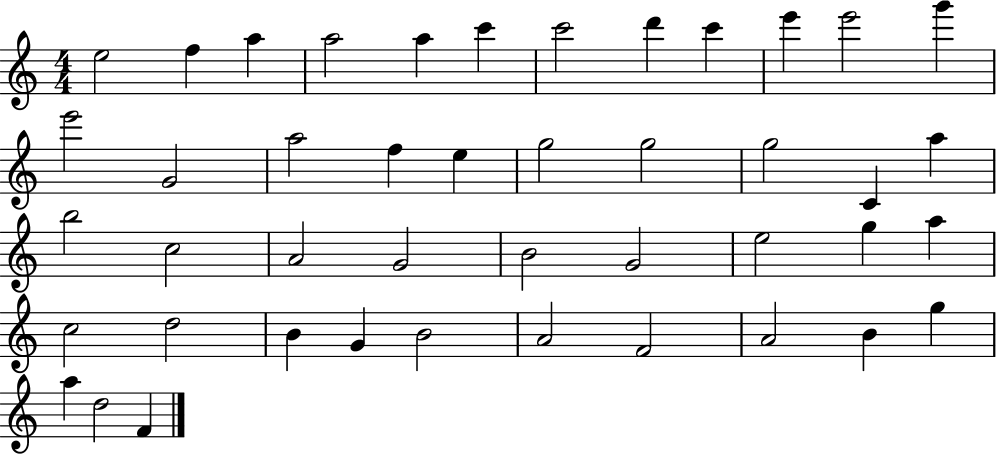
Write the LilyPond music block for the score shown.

{
  \clef treble
  \numericTimeSignature
  \time 4/4
  \key c \major
  e''2 f''4 a''4 | a''2 a''4 c'''4 | c'''2 d'''4 c'''4 | e'''4 e'''2 g'''4 | \break e'''2 g'2 | a''2 f''4 e''4 | g''2 g''2 | g''2 c'4 a''4 | \break b''2 c''2 | a'2 g'2 | b'2 g'2 | e''2 g''4 a''4 | \break c''2 d''2 | b'4 g'4 b'2 | a'2 f'2 | a'2 b'4 g''4 | \break a''4 d''2 f'4 | \bar "|."
}